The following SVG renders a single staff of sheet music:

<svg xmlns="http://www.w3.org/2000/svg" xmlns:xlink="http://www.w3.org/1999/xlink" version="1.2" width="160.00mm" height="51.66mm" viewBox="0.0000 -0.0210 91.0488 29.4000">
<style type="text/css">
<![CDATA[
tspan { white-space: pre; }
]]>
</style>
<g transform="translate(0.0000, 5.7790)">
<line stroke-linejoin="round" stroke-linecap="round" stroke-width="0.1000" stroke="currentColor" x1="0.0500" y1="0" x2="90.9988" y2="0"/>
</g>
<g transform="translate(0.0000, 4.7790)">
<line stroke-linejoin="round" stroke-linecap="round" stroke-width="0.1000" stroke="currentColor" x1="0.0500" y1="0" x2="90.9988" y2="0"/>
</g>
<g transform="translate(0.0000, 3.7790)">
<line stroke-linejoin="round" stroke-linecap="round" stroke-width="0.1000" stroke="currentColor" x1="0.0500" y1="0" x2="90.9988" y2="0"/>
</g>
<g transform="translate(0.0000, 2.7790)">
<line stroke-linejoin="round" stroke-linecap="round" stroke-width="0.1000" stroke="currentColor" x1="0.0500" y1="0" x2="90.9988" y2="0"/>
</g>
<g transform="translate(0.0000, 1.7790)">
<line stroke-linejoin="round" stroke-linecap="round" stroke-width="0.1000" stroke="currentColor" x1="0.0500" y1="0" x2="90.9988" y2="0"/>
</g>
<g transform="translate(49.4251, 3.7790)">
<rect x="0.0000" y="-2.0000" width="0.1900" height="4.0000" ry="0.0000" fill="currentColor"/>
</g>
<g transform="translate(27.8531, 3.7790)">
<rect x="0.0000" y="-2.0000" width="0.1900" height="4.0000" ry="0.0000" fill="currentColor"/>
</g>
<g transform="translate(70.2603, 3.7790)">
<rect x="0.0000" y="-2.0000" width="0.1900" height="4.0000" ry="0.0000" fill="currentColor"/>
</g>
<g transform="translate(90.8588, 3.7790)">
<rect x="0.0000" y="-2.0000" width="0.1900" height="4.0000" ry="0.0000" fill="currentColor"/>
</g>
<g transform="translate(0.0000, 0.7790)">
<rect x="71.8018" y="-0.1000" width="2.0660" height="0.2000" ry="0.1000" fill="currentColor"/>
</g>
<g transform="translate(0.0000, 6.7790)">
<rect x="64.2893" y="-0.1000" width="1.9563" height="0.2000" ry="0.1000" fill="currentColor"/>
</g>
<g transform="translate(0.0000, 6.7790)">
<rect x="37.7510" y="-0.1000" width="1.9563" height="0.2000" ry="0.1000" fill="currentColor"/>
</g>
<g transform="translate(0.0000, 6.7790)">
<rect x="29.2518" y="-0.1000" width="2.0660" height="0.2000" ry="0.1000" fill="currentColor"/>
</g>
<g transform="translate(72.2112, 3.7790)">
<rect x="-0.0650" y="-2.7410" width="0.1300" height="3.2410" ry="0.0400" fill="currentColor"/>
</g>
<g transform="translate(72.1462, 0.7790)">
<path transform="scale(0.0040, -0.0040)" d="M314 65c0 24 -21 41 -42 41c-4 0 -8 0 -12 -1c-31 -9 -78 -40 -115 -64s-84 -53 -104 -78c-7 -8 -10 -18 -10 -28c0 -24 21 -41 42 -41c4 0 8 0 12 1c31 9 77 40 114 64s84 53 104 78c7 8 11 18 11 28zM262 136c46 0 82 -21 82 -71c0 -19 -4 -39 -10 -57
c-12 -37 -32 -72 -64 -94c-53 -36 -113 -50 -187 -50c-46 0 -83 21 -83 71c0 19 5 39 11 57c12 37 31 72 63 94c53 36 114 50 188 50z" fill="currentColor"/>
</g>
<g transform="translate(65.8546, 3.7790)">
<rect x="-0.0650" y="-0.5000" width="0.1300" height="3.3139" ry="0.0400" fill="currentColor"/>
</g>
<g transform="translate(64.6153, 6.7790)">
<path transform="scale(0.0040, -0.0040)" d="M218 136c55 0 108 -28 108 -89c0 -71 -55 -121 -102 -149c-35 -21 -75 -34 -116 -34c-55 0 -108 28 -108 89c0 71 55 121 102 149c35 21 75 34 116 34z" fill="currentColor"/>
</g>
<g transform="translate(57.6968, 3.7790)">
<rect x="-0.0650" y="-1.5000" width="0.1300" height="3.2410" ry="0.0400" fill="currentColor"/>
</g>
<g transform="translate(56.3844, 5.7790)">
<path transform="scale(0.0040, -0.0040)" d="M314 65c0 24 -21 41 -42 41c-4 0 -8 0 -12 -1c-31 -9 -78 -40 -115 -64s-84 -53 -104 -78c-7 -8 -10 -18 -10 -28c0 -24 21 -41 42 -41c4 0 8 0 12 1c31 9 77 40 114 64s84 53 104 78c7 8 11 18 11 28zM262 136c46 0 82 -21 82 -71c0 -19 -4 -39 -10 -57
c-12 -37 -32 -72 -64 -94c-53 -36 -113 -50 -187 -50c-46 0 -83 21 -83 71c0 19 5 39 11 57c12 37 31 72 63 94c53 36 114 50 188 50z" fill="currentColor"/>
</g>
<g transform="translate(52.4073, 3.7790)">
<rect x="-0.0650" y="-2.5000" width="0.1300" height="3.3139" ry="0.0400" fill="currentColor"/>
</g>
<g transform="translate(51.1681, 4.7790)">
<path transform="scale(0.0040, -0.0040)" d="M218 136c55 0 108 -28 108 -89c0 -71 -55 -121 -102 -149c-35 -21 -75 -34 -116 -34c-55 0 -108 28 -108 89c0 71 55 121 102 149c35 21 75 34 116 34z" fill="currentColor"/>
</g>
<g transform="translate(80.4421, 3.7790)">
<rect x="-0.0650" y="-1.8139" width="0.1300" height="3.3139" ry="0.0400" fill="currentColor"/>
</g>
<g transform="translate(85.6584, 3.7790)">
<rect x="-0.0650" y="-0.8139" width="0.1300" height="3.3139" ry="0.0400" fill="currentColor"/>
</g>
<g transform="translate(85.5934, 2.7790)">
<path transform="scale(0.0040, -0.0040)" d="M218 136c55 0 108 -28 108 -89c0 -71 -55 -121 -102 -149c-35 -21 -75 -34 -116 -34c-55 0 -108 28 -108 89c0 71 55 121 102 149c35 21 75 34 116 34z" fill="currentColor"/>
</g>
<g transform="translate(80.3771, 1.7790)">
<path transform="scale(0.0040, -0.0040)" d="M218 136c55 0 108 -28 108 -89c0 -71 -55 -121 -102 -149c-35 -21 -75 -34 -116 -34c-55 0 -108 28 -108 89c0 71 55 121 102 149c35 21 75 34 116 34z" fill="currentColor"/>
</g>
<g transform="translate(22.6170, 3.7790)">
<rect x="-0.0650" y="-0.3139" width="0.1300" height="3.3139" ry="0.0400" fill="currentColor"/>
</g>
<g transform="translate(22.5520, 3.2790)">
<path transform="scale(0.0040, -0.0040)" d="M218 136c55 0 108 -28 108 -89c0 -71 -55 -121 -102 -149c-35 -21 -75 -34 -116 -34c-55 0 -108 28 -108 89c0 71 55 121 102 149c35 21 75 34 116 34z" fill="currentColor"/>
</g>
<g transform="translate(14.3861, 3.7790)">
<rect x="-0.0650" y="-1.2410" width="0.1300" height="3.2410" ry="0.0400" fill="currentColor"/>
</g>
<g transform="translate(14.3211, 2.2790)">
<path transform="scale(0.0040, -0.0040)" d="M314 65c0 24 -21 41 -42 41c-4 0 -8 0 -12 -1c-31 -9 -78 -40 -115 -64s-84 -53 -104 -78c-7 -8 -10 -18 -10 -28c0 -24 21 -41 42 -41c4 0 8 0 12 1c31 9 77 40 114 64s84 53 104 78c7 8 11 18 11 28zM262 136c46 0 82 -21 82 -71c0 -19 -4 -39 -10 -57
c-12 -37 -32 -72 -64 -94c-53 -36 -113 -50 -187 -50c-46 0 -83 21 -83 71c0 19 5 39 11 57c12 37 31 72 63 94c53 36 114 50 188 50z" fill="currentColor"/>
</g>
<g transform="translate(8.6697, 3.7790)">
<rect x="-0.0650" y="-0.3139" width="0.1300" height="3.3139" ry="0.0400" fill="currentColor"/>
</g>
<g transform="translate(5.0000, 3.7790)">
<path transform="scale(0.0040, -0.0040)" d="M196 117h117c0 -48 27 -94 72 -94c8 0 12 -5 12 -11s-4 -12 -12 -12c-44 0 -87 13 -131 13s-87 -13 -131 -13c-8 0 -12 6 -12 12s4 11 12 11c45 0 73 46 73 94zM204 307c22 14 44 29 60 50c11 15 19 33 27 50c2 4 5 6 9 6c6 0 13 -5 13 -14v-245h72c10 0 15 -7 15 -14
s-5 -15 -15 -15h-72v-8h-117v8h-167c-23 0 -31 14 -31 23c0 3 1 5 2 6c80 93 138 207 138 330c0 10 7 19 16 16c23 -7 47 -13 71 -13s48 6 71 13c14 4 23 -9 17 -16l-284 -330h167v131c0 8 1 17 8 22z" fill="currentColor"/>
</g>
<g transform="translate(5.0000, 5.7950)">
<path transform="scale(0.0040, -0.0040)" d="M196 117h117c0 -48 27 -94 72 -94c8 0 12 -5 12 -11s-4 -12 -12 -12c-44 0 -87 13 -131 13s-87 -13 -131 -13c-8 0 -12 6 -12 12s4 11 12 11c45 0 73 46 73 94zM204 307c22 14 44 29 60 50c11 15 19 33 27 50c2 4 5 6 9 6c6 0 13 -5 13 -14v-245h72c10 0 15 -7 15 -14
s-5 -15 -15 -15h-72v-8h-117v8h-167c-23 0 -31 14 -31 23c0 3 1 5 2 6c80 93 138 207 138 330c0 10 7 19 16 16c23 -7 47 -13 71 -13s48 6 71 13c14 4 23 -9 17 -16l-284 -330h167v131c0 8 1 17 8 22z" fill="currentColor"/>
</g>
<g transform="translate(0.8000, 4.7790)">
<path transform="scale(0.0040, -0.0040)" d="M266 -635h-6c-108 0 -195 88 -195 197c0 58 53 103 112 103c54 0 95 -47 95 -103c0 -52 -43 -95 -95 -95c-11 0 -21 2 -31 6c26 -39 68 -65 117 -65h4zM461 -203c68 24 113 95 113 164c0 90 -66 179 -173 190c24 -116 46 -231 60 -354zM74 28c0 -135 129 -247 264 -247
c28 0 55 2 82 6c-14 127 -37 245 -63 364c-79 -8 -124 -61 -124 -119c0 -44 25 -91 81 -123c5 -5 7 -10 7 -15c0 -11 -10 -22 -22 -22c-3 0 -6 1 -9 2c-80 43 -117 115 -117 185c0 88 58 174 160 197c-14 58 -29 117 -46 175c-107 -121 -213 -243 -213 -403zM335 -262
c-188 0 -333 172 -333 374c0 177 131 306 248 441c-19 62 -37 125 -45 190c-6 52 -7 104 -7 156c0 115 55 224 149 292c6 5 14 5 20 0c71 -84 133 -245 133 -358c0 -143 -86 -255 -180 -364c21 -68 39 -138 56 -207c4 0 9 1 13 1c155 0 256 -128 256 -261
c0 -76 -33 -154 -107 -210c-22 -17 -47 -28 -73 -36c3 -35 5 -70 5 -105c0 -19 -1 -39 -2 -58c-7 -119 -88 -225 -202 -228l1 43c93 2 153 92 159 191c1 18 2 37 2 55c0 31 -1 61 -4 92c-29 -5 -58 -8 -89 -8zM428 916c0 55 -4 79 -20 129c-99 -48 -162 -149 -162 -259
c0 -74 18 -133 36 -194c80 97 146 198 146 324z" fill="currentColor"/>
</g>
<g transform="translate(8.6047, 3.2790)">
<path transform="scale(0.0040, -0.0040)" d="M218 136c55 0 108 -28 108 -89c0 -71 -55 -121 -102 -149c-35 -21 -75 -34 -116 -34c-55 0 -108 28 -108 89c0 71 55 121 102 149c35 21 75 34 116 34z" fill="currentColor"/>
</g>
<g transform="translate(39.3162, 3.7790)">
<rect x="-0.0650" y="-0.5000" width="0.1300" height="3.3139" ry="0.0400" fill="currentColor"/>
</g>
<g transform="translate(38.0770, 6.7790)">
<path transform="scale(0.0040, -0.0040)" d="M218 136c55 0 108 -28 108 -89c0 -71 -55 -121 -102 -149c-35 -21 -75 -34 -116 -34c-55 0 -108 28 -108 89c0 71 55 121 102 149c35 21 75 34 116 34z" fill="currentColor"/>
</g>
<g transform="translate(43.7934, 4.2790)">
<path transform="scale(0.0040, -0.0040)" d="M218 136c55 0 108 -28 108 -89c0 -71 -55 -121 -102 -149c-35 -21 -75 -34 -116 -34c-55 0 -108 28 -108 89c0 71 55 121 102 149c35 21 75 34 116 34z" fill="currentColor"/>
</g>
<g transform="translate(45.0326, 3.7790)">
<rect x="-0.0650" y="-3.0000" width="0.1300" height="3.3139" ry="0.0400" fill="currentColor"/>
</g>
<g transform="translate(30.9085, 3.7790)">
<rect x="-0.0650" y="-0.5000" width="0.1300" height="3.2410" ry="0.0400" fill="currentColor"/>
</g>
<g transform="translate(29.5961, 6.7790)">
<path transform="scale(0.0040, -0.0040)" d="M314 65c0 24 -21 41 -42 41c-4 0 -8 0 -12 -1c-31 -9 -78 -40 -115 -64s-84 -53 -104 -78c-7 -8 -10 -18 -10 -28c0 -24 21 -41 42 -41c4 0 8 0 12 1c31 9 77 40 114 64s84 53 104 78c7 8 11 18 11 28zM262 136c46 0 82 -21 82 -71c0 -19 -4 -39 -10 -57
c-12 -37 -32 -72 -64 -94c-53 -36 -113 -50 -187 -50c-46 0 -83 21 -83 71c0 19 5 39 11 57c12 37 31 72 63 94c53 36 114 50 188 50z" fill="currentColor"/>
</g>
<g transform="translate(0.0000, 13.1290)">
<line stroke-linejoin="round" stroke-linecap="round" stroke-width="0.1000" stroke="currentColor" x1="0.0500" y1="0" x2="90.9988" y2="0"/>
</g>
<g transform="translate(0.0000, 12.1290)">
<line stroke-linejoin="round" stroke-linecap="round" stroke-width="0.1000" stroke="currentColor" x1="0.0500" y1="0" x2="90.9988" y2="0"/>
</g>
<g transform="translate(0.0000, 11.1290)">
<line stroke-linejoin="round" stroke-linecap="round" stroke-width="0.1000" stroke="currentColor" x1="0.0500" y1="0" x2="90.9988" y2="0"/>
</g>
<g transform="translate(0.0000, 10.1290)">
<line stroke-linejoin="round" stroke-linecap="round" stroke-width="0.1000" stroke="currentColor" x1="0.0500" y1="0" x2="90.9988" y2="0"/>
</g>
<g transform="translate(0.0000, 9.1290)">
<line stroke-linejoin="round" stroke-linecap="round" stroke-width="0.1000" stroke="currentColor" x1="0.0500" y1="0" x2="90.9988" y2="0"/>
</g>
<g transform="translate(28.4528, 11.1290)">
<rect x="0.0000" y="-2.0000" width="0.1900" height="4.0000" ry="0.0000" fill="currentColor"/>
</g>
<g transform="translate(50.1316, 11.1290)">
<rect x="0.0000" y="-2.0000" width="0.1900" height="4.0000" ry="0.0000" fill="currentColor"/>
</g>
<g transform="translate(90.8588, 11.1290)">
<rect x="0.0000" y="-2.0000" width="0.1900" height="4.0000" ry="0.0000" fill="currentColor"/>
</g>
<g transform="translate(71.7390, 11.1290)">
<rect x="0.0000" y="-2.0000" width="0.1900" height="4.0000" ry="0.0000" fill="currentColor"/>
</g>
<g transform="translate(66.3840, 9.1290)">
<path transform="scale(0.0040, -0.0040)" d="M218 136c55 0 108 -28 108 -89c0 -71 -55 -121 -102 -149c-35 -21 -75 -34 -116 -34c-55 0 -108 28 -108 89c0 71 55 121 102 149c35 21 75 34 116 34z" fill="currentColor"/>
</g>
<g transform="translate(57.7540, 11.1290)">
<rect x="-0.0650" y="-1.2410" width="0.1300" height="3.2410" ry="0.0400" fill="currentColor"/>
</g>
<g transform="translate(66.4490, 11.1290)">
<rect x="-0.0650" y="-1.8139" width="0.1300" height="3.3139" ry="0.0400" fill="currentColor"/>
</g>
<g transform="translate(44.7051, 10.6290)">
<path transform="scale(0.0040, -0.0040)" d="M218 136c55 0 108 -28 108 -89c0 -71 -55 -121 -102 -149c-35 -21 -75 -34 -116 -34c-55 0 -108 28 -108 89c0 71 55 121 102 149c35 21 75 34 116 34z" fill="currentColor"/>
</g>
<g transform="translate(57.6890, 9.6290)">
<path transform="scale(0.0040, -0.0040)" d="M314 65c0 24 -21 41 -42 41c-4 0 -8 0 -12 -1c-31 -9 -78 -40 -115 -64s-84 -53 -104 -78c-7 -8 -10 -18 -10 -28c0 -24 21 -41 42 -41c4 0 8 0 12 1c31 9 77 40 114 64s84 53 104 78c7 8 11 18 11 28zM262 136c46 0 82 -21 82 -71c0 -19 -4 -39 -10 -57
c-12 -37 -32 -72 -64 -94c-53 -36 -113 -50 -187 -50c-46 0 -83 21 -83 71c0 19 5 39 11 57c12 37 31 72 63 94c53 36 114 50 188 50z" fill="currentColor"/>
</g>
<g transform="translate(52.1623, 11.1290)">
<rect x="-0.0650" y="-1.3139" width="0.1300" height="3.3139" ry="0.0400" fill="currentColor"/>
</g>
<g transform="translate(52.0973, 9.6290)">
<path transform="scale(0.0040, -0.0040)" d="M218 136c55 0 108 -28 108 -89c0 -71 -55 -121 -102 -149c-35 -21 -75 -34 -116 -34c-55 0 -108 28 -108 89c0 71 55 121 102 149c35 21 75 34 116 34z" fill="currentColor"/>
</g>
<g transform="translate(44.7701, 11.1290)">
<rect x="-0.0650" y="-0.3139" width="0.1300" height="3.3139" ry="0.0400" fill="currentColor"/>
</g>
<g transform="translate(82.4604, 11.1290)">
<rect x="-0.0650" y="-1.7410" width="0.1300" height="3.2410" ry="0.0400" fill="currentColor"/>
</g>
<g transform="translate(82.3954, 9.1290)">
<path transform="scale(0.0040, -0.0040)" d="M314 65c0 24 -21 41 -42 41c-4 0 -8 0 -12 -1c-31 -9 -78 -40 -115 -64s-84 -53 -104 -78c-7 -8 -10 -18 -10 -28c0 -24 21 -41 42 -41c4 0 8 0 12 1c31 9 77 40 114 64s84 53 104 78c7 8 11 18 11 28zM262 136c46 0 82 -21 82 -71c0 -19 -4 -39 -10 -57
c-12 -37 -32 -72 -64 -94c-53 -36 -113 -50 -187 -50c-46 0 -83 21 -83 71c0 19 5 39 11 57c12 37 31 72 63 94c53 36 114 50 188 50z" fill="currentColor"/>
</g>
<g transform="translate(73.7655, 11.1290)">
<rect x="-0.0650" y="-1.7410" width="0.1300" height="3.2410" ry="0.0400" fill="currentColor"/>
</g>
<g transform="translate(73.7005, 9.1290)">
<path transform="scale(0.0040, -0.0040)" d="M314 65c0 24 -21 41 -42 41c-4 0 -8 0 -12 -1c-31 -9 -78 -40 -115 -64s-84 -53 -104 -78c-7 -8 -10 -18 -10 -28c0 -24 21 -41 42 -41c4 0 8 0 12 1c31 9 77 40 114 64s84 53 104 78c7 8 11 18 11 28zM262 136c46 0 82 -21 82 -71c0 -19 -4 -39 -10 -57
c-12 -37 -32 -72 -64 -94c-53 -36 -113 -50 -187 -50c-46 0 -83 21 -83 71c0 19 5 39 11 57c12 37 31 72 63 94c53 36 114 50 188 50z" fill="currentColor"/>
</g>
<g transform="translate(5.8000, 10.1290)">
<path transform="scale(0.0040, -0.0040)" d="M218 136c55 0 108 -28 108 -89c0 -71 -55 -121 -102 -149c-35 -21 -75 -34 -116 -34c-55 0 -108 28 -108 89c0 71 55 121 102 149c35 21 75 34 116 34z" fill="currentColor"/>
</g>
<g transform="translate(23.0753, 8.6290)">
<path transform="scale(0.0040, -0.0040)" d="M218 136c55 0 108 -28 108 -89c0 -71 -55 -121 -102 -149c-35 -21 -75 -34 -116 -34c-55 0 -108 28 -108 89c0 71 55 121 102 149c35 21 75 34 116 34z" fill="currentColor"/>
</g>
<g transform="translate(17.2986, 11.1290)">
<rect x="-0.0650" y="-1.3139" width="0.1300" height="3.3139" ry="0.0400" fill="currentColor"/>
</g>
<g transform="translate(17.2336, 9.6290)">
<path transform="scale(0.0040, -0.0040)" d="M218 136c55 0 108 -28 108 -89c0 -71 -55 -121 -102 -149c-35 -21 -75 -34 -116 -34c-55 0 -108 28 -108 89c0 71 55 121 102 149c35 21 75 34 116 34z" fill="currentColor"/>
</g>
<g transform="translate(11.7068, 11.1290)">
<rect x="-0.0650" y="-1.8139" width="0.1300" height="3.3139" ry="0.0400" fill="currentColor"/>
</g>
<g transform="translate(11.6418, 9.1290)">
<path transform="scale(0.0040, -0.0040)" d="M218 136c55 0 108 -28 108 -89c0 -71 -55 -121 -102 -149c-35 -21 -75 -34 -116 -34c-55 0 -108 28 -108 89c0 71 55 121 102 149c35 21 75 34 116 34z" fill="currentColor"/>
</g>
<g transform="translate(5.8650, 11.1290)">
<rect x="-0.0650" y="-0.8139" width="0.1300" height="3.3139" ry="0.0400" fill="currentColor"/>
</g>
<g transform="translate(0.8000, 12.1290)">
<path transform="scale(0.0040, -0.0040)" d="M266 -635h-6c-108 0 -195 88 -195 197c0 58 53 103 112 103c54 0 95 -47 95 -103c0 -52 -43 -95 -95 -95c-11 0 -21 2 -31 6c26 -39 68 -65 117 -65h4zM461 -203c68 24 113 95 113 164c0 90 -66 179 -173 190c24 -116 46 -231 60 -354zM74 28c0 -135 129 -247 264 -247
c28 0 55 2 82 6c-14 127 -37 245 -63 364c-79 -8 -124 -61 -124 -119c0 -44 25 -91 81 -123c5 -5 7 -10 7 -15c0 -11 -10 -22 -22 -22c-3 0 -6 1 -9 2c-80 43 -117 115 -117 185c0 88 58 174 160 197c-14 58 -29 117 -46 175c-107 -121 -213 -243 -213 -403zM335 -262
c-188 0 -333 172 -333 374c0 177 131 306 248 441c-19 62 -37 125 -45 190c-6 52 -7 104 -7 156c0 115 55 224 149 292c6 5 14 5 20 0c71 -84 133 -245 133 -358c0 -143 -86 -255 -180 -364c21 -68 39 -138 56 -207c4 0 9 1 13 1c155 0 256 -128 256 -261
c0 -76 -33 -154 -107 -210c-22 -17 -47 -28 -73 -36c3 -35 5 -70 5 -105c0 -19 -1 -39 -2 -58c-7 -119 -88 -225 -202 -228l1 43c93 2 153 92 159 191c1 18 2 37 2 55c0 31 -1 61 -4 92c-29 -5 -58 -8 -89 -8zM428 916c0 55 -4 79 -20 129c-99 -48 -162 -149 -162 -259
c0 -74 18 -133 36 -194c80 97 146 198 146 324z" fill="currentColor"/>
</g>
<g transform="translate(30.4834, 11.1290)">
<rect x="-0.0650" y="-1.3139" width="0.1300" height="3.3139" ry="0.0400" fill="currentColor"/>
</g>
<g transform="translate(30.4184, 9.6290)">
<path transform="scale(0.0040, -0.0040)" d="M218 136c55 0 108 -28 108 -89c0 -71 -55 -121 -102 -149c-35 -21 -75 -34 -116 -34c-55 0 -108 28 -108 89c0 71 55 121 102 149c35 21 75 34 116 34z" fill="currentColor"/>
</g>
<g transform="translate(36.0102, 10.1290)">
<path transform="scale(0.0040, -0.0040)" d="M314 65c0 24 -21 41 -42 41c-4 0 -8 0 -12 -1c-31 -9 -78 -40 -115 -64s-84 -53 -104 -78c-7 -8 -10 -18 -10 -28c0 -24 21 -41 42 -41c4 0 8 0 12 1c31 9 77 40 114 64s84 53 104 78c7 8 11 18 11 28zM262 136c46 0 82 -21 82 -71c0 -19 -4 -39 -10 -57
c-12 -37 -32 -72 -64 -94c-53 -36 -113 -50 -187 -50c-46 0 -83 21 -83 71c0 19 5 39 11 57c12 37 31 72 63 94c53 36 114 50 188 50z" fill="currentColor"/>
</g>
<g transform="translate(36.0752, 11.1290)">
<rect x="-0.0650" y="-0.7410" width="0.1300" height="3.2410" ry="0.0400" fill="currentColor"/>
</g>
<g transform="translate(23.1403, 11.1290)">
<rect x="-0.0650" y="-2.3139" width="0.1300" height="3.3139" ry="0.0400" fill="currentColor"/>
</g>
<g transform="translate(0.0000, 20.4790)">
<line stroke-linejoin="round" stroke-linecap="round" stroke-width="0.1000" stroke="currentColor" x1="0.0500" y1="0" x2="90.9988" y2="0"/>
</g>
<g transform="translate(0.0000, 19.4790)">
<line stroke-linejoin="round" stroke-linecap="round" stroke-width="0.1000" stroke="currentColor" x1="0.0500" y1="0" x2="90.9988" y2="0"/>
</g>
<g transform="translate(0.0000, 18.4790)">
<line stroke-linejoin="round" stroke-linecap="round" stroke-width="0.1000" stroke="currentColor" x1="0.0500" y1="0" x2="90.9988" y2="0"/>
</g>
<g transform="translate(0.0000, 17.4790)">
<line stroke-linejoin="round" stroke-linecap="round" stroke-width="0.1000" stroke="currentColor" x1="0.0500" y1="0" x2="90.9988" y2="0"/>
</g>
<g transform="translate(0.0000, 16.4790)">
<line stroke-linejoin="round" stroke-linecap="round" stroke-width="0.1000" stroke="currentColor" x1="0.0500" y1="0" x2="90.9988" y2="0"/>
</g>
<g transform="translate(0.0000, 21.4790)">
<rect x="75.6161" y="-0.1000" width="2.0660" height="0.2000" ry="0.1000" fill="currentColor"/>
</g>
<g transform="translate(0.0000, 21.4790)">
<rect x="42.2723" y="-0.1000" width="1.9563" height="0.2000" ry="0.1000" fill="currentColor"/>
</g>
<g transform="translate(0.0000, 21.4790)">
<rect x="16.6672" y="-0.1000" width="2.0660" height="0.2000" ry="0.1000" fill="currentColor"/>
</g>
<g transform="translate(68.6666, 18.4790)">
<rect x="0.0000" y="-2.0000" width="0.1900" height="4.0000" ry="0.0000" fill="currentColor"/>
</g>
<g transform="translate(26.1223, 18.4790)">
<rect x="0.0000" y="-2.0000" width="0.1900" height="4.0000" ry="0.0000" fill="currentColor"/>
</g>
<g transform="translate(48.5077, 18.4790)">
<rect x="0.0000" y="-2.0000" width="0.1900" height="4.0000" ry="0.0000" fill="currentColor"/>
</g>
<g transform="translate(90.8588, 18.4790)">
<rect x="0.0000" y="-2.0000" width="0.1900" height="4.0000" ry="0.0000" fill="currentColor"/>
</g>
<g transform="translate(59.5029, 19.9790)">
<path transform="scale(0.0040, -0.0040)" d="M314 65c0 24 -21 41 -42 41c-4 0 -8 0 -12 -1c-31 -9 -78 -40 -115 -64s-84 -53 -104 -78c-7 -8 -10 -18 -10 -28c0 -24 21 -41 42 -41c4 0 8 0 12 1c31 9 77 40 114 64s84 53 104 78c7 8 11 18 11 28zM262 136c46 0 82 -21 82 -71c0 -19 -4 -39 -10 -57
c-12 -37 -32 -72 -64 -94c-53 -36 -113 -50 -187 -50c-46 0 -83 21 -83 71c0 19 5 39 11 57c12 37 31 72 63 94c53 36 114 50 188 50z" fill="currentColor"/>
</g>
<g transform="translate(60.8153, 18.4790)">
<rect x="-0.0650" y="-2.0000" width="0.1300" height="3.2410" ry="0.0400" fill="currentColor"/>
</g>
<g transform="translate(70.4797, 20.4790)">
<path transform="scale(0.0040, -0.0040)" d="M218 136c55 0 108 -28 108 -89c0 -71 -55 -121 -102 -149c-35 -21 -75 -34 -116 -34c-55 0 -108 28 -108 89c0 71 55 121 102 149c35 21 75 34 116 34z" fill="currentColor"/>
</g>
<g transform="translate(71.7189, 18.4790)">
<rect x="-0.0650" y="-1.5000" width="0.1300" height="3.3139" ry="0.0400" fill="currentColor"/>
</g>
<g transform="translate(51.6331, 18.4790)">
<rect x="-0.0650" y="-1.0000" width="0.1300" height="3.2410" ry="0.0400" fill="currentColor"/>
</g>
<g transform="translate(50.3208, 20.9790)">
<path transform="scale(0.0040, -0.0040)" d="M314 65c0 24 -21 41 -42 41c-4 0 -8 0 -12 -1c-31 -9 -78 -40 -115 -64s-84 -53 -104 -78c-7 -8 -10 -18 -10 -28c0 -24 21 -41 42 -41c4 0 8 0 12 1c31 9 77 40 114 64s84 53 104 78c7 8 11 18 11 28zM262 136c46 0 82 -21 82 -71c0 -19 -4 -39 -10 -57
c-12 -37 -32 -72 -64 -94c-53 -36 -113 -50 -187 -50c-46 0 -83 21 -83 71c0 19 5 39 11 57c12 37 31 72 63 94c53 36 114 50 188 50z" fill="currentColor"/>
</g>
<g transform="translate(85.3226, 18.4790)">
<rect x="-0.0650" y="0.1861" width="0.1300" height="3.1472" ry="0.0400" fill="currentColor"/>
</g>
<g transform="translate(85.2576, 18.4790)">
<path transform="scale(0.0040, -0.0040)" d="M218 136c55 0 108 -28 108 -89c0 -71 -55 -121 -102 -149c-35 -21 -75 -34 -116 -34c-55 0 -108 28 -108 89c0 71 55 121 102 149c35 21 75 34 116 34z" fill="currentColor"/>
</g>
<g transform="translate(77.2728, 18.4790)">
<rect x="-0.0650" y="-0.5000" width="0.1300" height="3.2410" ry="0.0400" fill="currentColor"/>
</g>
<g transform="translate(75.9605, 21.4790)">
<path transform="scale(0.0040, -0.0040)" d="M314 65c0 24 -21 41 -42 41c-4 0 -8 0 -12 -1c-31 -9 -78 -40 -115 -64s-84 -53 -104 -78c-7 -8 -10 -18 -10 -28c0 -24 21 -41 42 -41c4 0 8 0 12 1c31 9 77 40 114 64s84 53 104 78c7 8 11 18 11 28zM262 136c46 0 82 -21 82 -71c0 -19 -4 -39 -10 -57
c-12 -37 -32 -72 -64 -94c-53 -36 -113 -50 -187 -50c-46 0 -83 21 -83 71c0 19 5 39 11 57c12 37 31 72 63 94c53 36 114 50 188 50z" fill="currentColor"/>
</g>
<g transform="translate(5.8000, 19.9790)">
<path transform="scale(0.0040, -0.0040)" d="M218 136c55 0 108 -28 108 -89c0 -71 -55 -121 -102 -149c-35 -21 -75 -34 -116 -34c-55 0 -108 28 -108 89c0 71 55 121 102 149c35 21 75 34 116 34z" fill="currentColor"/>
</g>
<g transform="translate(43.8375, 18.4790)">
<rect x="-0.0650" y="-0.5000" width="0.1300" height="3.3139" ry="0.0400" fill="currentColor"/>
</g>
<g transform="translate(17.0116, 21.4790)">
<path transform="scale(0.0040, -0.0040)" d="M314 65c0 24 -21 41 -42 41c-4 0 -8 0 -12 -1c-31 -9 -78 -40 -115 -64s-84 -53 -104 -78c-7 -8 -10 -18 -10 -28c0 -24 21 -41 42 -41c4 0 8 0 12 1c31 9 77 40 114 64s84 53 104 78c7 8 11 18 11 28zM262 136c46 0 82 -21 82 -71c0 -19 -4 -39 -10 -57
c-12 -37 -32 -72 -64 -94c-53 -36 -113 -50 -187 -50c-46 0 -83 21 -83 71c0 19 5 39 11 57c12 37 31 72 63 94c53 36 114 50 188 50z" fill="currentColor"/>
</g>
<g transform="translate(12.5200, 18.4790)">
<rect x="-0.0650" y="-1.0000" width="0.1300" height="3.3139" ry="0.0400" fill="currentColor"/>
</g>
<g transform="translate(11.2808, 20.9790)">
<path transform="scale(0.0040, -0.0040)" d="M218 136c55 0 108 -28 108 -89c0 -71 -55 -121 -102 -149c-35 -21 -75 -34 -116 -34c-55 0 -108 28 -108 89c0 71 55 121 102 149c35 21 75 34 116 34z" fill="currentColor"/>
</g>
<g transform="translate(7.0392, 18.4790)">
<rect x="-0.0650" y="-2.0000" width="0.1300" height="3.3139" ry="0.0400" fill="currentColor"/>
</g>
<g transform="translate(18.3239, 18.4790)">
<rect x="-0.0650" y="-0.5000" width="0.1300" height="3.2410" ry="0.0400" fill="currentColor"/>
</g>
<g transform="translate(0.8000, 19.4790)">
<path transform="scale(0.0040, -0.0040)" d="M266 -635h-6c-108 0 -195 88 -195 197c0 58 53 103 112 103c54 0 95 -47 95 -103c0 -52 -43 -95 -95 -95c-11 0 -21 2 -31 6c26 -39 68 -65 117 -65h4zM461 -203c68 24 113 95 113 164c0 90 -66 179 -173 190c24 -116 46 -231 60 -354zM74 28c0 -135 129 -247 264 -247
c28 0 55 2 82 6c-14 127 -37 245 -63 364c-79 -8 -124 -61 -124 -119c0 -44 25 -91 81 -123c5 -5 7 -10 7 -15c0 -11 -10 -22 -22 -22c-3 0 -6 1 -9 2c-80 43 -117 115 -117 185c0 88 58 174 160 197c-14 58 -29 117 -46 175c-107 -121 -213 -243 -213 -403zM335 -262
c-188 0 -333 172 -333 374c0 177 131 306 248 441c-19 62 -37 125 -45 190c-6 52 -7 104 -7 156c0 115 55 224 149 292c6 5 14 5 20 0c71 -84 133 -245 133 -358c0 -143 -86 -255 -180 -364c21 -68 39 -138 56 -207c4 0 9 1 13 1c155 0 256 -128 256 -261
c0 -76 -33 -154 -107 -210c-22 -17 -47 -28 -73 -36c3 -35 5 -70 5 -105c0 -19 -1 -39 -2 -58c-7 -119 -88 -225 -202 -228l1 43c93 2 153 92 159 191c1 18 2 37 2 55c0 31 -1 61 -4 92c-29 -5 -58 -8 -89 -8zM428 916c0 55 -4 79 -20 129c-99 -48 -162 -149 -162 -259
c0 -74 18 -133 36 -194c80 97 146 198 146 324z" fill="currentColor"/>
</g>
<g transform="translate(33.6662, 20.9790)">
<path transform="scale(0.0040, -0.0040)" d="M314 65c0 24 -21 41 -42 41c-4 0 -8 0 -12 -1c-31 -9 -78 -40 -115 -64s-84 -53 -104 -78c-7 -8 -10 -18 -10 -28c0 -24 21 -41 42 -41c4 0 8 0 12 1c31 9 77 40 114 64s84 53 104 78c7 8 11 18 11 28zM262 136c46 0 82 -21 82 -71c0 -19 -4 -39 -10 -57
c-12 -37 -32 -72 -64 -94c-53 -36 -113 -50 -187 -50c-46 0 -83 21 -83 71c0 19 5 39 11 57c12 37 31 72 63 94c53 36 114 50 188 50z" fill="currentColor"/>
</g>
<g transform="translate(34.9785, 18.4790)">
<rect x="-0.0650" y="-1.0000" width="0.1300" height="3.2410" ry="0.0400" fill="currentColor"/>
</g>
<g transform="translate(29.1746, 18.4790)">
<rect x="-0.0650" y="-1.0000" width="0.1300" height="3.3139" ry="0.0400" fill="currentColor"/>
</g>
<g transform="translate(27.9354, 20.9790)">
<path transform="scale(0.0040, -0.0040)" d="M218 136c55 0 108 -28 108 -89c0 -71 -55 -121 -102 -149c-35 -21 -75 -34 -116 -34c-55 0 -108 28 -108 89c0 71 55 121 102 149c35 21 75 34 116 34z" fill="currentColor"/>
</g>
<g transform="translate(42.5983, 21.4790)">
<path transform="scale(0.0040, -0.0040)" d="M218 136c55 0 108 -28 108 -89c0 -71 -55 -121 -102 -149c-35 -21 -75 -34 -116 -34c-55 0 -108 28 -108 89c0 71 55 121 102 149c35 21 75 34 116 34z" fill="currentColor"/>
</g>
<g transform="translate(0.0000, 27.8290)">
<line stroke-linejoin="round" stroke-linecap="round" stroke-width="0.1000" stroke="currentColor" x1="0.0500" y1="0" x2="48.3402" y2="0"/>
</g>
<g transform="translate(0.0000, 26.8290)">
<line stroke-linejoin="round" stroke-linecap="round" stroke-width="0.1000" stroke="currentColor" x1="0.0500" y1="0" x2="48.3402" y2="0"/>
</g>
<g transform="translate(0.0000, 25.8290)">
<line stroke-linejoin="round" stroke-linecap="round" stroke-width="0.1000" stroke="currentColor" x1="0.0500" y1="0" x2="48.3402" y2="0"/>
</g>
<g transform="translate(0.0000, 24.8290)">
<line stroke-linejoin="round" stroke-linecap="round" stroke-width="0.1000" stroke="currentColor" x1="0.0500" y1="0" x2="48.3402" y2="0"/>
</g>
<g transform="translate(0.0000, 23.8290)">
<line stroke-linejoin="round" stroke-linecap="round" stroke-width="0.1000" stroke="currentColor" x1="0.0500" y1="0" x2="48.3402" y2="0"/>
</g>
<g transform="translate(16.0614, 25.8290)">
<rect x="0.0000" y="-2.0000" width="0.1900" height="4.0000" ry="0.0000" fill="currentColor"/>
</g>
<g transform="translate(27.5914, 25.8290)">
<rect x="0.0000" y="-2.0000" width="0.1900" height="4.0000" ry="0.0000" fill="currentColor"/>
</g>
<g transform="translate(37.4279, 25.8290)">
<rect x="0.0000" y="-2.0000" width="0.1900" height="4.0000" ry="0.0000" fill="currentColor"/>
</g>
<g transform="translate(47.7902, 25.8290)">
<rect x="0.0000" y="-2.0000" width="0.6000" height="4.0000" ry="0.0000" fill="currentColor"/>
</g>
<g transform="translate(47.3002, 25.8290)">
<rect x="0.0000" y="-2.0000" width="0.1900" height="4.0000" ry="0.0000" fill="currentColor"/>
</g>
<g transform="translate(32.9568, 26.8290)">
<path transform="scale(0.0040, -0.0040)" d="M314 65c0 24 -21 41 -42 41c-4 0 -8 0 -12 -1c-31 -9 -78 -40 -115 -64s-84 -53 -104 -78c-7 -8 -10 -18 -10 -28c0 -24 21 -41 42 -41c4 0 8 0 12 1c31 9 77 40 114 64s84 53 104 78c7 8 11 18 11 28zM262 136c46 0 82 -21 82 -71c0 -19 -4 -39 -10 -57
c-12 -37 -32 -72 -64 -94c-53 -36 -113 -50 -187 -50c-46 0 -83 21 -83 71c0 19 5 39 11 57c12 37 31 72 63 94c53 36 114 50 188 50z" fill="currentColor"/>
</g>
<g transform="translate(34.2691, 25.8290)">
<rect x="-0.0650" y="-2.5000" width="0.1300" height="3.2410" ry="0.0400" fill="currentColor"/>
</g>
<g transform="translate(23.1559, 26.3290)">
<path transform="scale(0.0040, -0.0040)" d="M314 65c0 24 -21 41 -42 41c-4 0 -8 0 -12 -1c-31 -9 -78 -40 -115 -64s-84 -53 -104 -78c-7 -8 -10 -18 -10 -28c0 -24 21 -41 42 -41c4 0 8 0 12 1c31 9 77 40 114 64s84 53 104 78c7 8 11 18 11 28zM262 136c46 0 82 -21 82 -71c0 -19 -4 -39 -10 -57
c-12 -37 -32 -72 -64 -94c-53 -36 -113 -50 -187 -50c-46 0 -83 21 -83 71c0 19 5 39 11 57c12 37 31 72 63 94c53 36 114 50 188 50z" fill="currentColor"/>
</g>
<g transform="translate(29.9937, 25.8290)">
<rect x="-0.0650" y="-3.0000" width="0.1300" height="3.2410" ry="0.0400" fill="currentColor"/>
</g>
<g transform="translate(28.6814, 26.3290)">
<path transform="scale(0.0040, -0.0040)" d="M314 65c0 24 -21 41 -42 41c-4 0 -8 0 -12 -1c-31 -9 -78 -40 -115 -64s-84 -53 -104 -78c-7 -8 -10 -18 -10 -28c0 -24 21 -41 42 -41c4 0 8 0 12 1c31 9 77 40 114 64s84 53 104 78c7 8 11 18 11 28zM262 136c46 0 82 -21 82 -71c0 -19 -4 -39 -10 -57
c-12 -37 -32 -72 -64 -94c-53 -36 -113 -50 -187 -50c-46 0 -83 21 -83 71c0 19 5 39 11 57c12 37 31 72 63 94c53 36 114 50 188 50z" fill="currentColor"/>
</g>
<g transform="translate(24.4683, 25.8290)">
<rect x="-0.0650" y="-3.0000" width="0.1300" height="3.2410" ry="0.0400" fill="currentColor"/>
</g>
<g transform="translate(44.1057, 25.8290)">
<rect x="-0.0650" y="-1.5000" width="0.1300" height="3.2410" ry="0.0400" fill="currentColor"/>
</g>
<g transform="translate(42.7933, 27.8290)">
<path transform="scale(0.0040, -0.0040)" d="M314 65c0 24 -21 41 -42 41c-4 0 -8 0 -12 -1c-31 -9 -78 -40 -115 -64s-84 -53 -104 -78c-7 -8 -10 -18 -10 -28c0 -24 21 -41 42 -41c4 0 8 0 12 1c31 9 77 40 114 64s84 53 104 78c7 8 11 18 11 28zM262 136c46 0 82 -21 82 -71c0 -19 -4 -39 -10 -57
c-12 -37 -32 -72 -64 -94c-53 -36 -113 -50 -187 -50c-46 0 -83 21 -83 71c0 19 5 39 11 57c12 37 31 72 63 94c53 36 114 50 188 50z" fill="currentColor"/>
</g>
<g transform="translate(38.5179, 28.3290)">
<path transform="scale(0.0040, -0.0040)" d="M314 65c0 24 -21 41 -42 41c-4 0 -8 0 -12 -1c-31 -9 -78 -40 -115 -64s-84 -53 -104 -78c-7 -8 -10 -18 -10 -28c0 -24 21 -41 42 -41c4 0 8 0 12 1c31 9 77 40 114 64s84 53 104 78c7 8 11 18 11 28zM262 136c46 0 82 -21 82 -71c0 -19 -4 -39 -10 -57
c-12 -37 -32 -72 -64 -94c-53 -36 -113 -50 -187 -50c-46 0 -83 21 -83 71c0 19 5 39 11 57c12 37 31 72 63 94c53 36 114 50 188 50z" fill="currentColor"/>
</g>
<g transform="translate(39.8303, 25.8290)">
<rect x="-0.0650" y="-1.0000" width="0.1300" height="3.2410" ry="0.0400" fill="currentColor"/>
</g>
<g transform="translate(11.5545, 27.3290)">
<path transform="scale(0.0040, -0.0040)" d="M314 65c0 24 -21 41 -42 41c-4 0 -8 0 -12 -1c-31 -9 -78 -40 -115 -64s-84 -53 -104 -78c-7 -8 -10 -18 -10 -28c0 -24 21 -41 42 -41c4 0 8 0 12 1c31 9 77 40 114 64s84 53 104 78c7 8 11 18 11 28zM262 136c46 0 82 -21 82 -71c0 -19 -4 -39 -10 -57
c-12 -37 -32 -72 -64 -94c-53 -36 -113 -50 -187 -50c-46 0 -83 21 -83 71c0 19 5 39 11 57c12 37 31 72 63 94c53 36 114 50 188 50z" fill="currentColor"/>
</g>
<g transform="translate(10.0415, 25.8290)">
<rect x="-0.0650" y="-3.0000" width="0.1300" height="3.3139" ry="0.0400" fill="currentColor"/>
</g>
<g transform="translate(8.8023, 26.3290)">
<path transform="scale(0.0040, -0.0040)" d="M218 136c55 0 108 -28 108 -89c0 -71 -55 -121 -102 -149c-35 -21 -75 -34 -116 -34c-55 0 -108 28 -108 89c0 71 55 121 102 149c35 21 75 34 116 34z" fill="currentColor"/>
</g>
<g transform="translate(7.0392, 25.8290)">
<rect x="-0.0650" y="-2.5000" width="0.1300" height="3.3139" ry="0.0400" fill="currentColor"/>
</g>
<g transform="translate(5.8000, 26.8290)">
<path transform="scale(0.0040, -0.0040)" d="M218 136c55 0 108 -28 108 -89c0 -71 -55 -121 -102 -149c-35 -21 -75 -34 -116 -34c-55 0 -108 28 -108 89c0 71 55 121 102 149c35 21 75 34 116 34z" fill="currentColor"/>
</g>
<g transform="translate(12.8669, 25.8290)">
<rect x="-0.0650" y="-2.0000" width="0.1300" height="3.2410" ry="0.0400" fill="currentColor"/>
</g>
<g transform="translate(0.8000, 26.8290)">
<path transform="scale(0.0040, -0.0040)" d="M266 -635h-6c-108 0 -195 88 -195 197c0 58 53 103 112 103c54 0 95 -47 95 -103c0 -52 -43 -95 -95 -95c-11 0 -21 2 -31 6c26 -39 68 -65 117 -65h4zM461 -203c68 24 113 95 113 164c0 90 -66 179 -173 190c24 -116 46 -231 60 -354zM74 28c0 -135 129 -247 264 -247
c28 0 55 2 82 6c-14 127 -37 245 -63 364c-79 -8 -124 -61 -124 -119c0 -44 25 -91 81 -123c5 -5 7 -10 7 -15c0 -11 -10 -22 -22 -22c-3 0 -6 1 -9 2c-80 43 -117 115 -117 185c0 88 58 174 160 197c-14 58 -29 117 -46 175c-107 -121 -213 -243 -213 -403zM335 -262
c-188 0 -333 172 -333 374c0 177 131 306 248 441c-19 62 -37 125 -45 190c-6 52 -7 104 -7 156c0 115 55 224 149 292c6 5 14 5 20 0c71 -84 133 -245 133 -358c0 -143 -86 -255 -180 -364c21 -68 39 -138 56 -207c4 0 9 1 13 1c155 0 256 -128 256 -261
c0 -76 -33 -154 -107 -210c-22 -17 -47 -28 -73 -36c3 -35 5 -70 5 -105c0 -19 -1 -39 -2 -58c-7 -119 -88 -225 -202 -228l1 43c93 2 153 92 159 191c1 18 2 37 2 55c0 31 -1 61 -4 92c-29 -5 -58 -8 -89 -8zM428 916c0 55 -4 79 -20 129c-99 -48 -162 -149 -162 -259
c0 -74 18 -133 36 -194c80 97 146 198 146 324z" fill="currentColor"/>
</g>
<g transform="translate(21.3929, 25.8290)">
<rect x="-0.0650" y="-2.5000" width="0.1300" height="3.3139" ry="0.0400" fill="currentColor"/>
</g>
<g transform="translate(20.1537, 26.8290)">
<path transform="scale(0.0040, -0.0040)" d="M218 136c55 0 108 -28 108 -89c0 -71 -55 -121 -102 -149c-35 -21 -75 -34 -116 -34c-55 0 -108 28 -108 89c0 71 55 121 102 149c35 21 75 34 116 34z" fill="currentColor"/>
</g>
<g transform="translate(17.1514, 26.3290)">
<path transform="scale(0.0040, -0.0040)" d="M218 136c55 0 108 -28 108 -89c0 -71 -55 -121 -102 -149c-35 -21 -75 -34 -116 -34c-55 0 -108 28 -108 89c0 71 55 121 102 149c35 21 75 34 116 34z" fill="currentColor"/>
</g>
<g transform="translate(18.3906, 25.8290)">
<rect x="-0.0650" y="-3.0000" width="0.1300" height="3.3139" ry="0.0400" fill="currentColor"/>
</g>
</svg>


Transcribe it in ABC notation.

X:1
T:
M:4/4
L:1/8
K:C
c2 e4 c2 | C4 C2 A2 | G2 E4 C2 | a4 f2 d2 |
d2 f2 e2 g2 | e2 d4 c2 | e2 e4 f2 | f4 f4 |
F2 D2 C4 | D2 D4 C2 | D4 F4 | E2 C4 B2 |
G2 A2 F4 | A2 G2 A4 | A4 G4 | D4 E4 |]